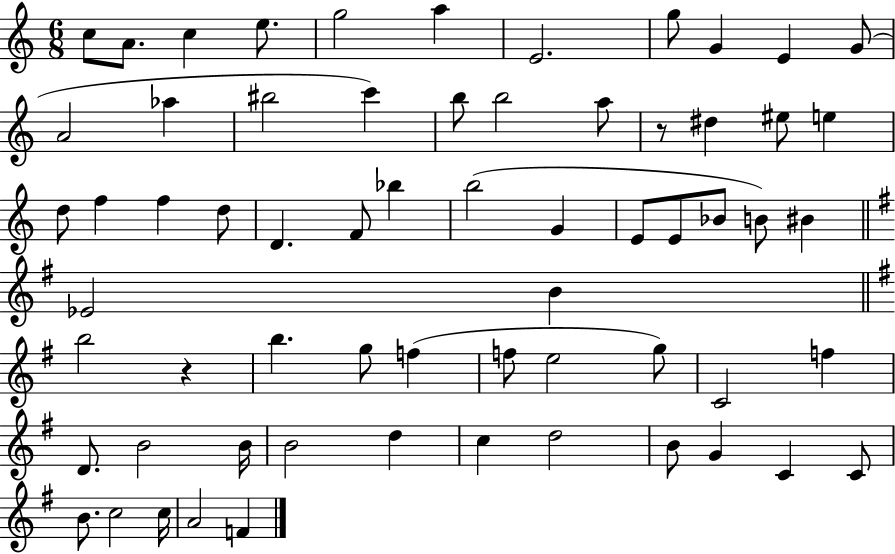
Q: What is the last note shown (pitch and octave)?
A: F4